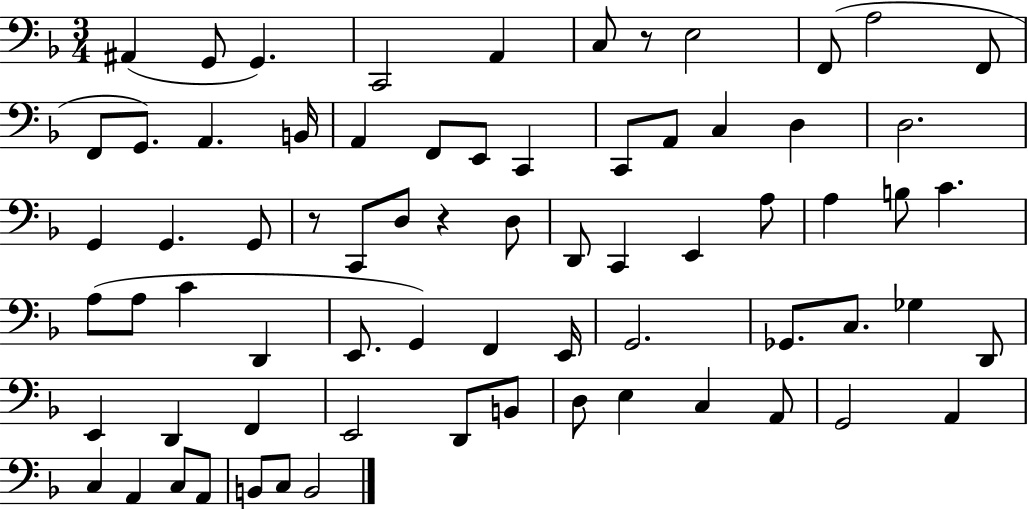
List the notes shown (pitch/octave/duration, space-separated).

A#2/q G2/e G2/q. C2/h A2/q C3/e R/e E3/h F2/e A3/h F2/e F2/e G2/e. A2/q. B2/s A2/q F2/e E2/e C2/q C2/e A2/e C3/q D3/q D3/h. G2/q G2/q. G2/e R/e C2/e D3/e R/q D3/e D2/e C2/q E2/q A3/e A3/q B3/e C4/q. A3/e A3/e C4/q D2/q E2/e. G2/q F2/q E2/s G2/h. Gb2/e. C3/e. Gb3/q D2/e E2/q D2/q F2/q E2/h D2/e B2/e D3/e E3/q C3/q A2/e G2/h A2/q C3/q A2/q C3/e A2/e B2/e C3/e B2/h